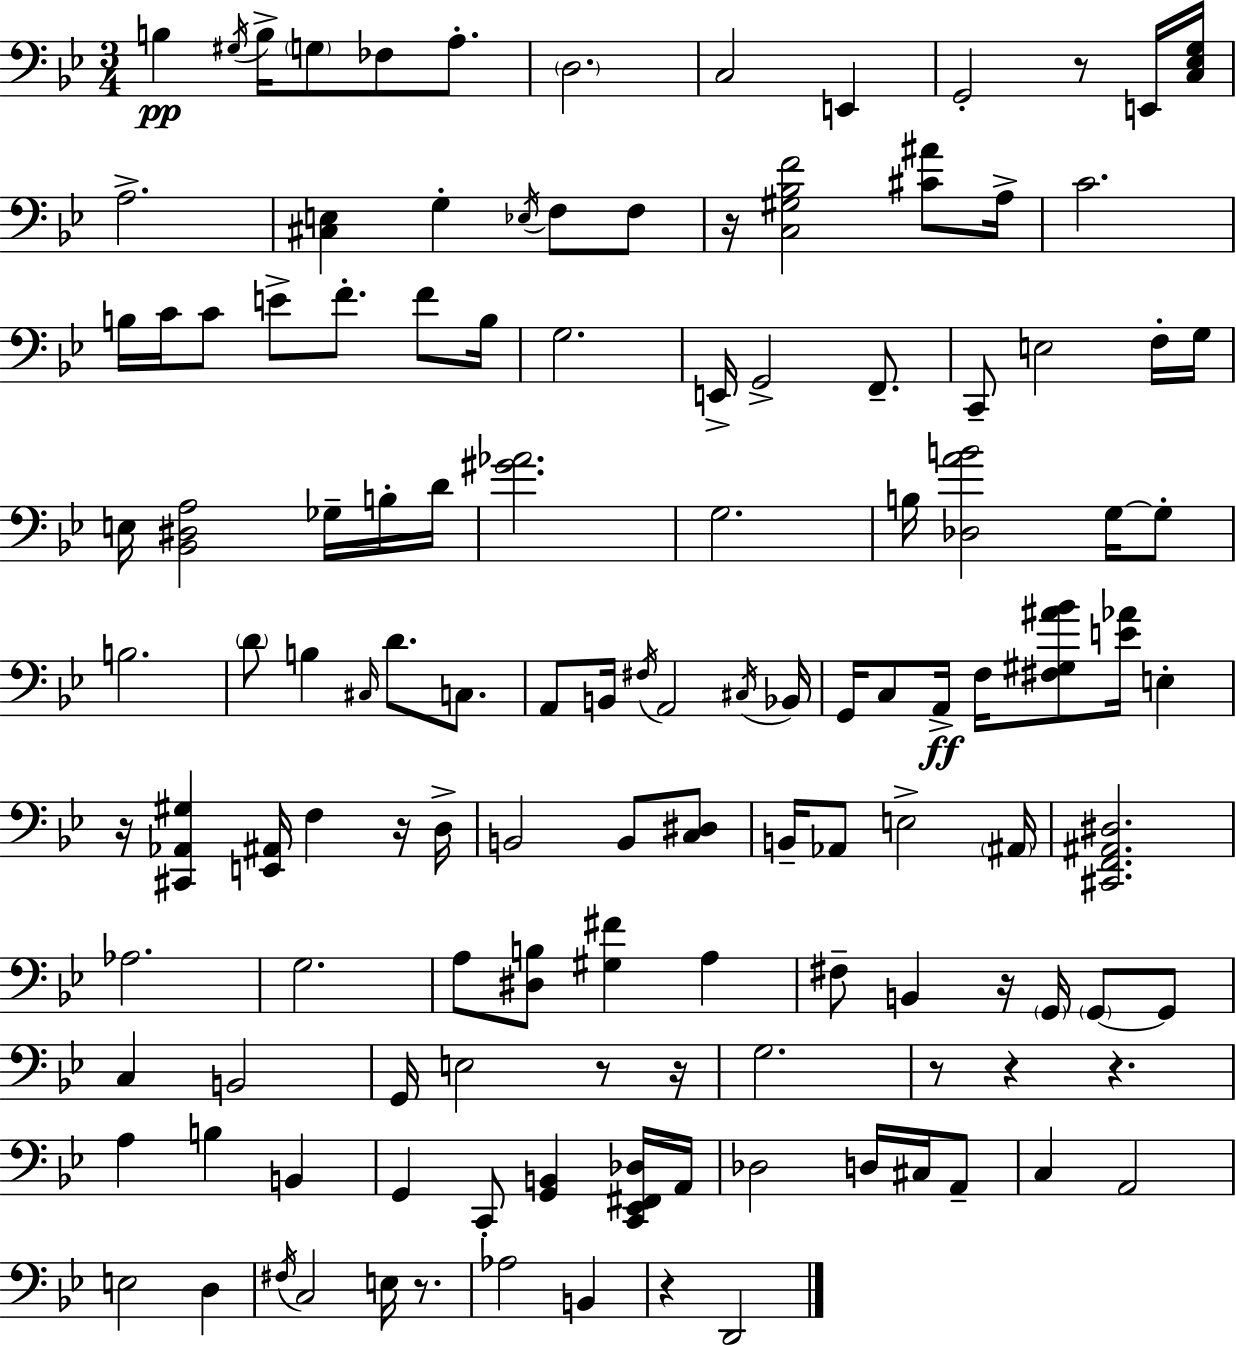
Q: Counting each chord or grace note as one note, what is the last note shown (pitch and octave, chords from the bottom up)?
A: D2